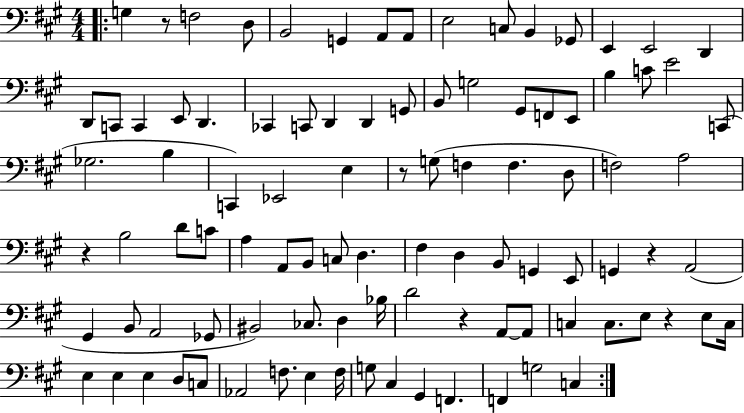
X:1
T:
M:4/4
L:1/8
K:A clef=bass
|: =G,2 z =F,4 D, | B,,4 =G,,2 A,, A,, | E,4 =C, B,,2 _G,, | E,,2 E,,4 D,,2 |
D,, =C,, =C,,2 E,, D,,3 | _C,,2 =C,, D,,2 D,,2 =G,, | B,, =G,4 ^G,, =F,, E,, | B,2 =C E4 (=C,, |
_G,6 B,2 | =C,,2) _E,,4 =E,2 | z (=G, =F,2 =F,3 D, | =F,4) A,4 |
z2 B,4 D =C | A,2 A,, B,, =C, D,3 | F,2 D,2 B,, =G,,2 E,, | =G,,2 z2 (A,,4 |
G,,2 B,, A,,4 _G,, | ^B,,4) _C,3/2 D,2 _B,/2 | D4 z2 A,,- A,, | =C,2 =C,3/2 E, z2 E, =C,/2 |
E,2 E,2 E,2 D, =C, | _A,,4 =F,3/2 E,2 =F,/2 | =G, C,2 ^G,,2 =F,,3 | =F,,2 =G,4 =C,2 :|